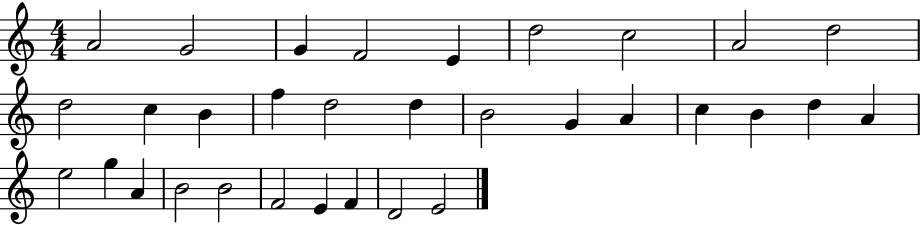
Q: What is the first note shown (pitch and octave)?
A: A4